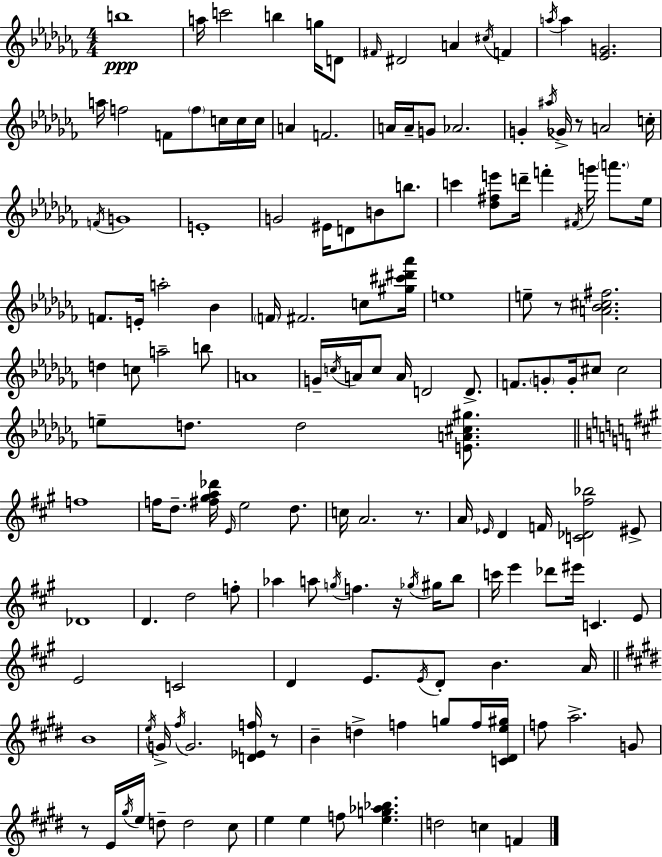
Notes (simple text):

B5/w A5/s C6/h B5/q G5/s D4/e {F#4/s} D#4/h A4/q {C#5/s} F4/q {A5/s} A5/q [Eb4,G4]/h. A5/s F5/h F4/e F5/e C5/s C5/s C5/s A4/q F4/h. A4/s A4/s G4/e Ab4/h. G4/q {A#5/s} Gb4/s R/e A4/h C5/s {F4/s} G4/w E4/w G4/h E#4/s D4/e B4/e B5/e. C6/q [Db5,F#5,E6]/e D6/s F6/q {F#4/s} G6/s A6/e. Eb5/s F4/e. E4/s A5/h Bb4/q F4/s F#4/h. C5/e [G#5,C#6,D#6,Ab6]/s E5/w E5/e R/e [A4,Bb4,C#5,F#5]/h. D5/q C5/e A5/h B5/e A4/w G4/s {C5/s} A4/s C5/e A4/s D4/h D4/e. F4/e. G4/e G4/s C#5/e C#5/h E5/e D5/e. D5/h [E4,A4,C#5,G#5]/e. F5/w F5/s D5/e. [F#5,G#5,A5,Db6]/s {E4/s} E5/h D5/e. C5/s A4/h. R/e. A4/s {Eb4/s} D4/q F4/s [C4,Db4,F#5,Bb5]/h E#4/e Db4/w D4/q. D5/h F5/e Ab5/q A5/e {G5/s} F5/q. R/s {Gb5/s} G#5/s B5/e C6/s E6/q Db6/e E#6/s C4/q. E4/e E4/h C4/h D4/q E4/e. {E4/s} D4/e B4/q. A4/s B4/w {E5/s} G4/s {F#5/s} G4/h. [D4,Eb4,F5]/s R/e B4/q D5/q F5/q G5/e F5/s [C4,D#4,E5,G#5]/s F5/e A5/h. G4/e R/e E4/s {G#5/s} E5/s D5/e D5/h C#5/e E5/q E5/q F5/e [E5,G5,Ab5,Bb5]/q. D5/h C5/q F4/q